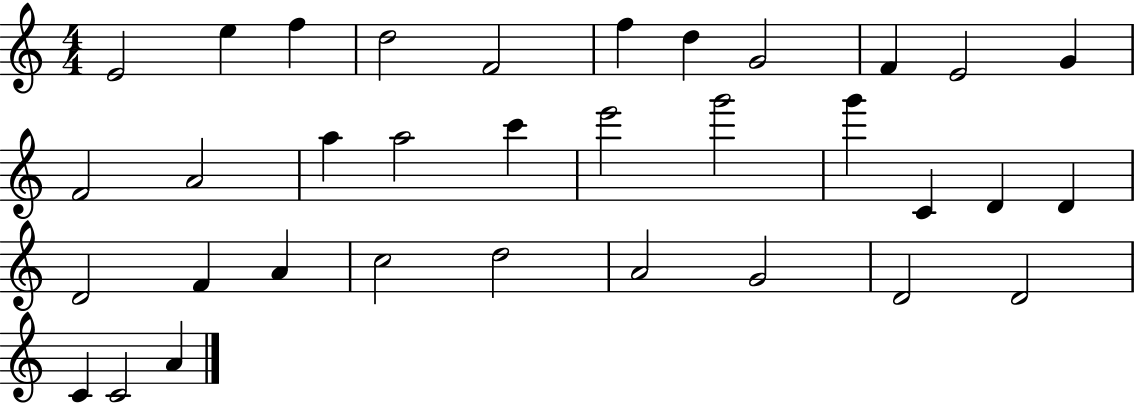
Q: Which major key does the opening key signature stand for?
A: C major